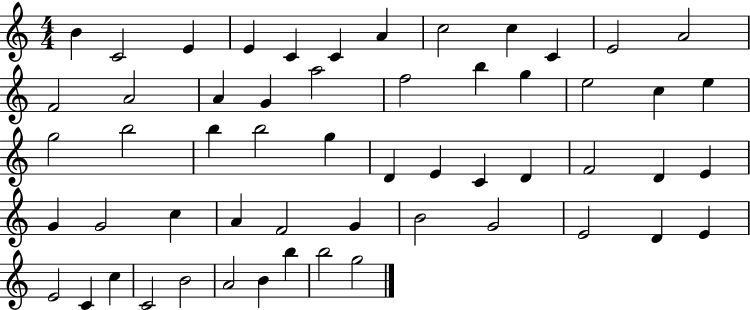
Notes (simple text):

B4/q C4/h E4/q E4/q C4/q C4/q A4/q C5/h C5/q C4/q E4/h A4/h F4/h A4/h A4/q G4/q A5/h F5/h B5/q G5/q E5/h C5/q E5/q G5/h B5/h B5/q B5/h G5/q D4/q E4/q C4/q D4/q F4/h D4/q E4/q G4/q G4/h C5/q A4/q F4/h G4/q B4/h G4/h E4/h D4/q E4/q E4/h C4/q C5/q C4/h B4/h A4/h B4/q B5/q B5/h G5/h